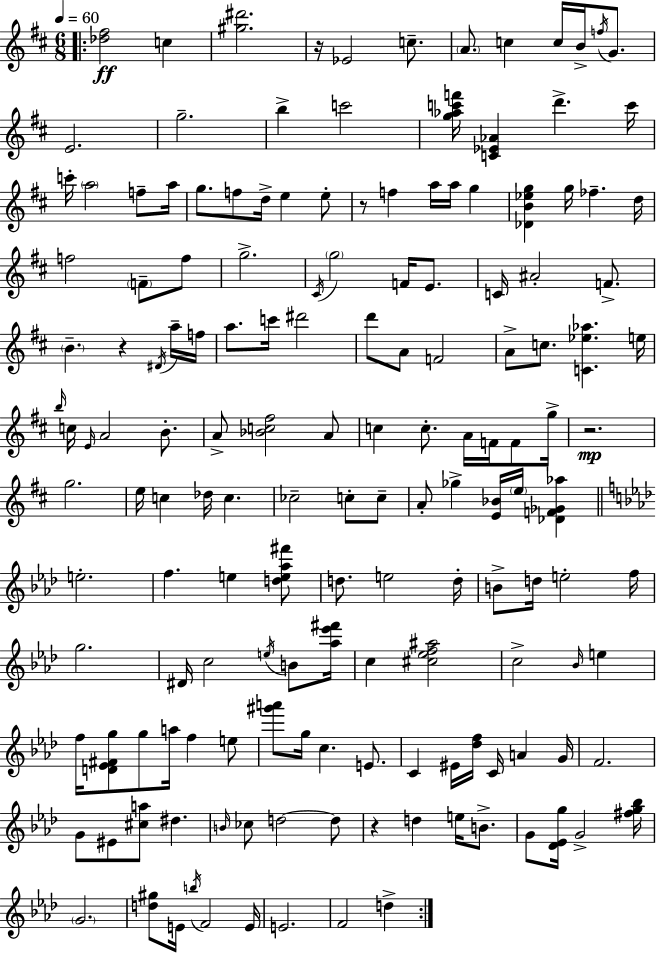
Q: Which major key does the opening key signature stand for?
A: D major